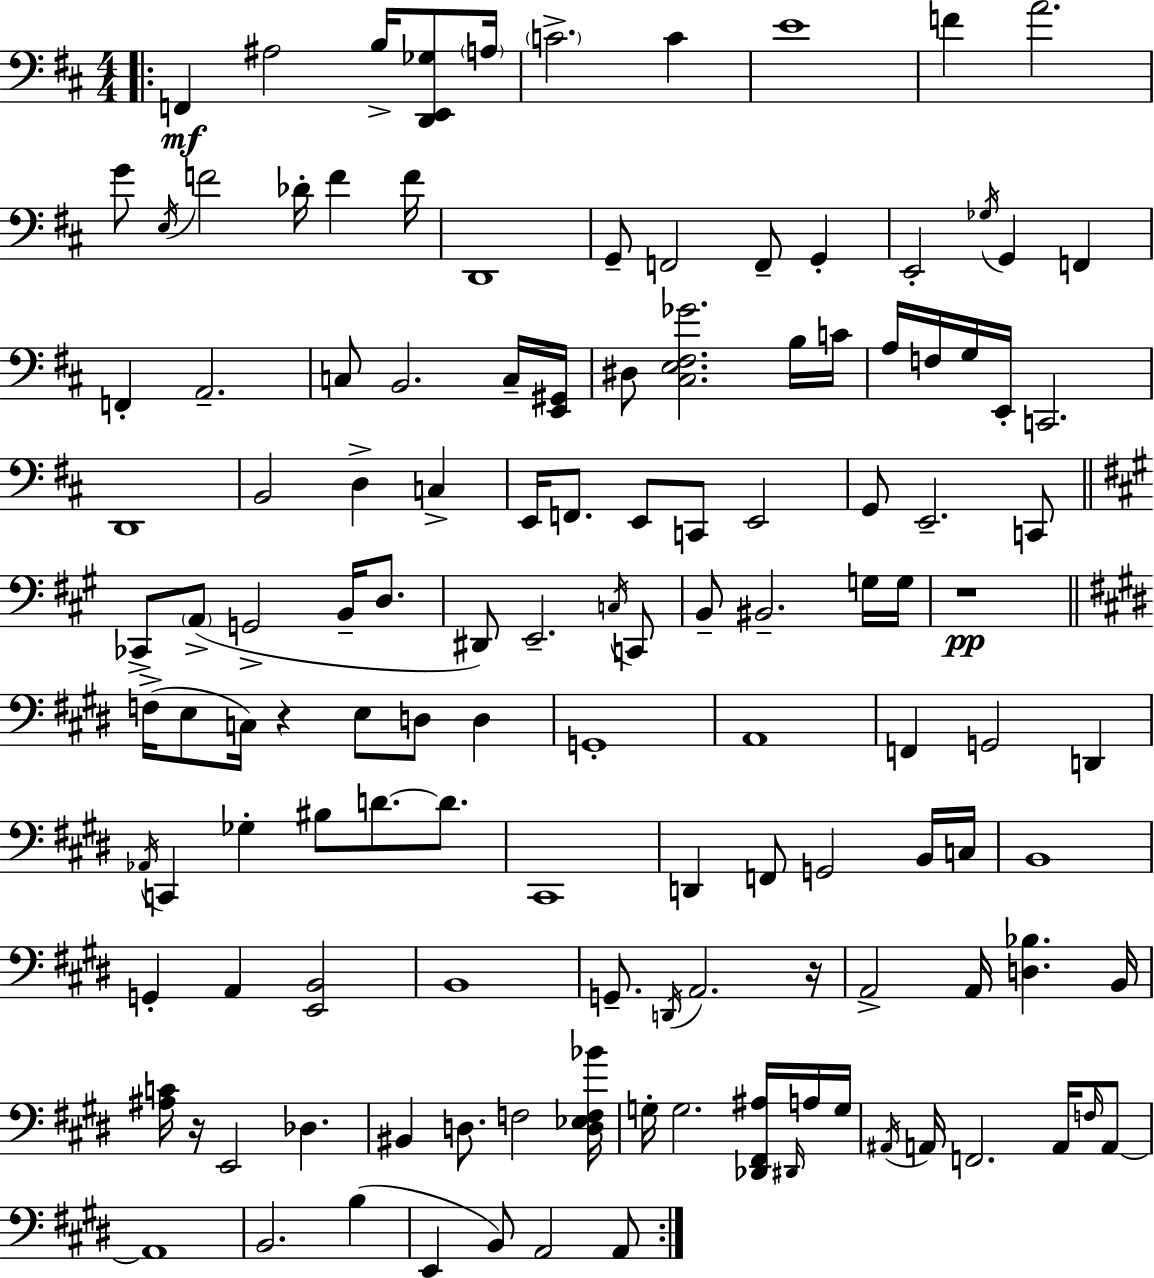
F2/q A#3/h B3/s [D2,E2,Gb3]/e A3/s C4/h. C4/q E4/w F4/q A4/h. G4/e {E3/s} F4/h Db4/s F4/q F4/s D2/w G2/e F2/h F2/e G2/q E2/h {Gb3/s} G2/q F2/q F2/q A2/h. C3/e B2/h. C3/s [E2,G#2]/s D#3/e [C#3,E3,F#3,Gb4]/h. B3/s C4/s A3/s F3/s G3/s E2/s C2/h. D2/w B2/h D3/q C3/q E2/s F2/e. E2/e C2/e E2/h G2/e E2/h. C2/e Cb2/e A2/e G2/h B2/s D3/e. D#2/e E2/h. {C3/s} C2/e B2/e B#2/h. G3/s G3/s R/w F3/s E3/e C3/s R/q E3/e D3/e D3/q G2/w A2/w F2/q G2/h D2/q {Ab2/s} C2/q Gb3/q B#3/e D4/e. D4/e. C#2/w D2/q F2/e G2/h B2/s C3/s B2/w G2/q A2/q [E2,B2]/h B2/w G2/e. {D2/s} A2/h. R/s A2/h A2/s [D3,Bb3]/q. B2/s [A#3,C4]/s R/s E2/h Db3/q. B#2/q D3/e. F3/h [D3,Eb3,F3,Bb4]/s G3/s G3/h. [Db2,F#2,A#3]/s {D#2/s} A3/s G3/s {A#2/s} A2/s F2/h. A2/s {F3/s} A2/e A2/w B2/h. B3/q E2/q B2/e A2/h A2/e